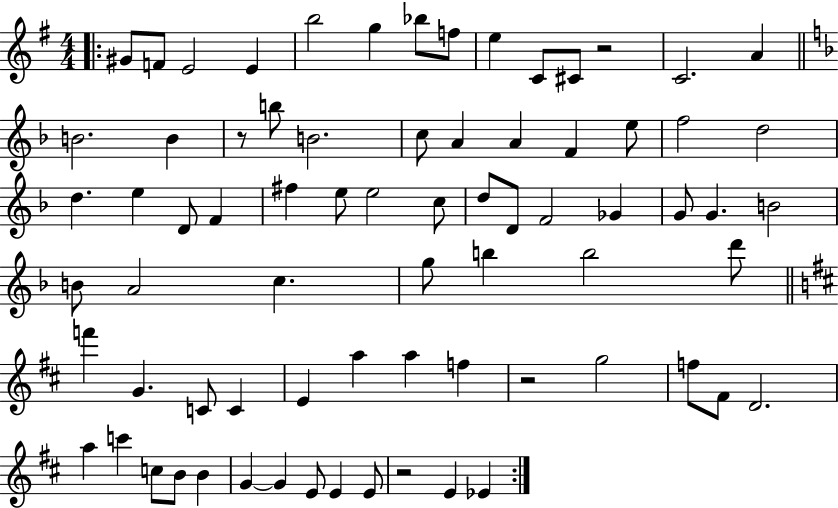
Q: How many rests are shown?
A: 4